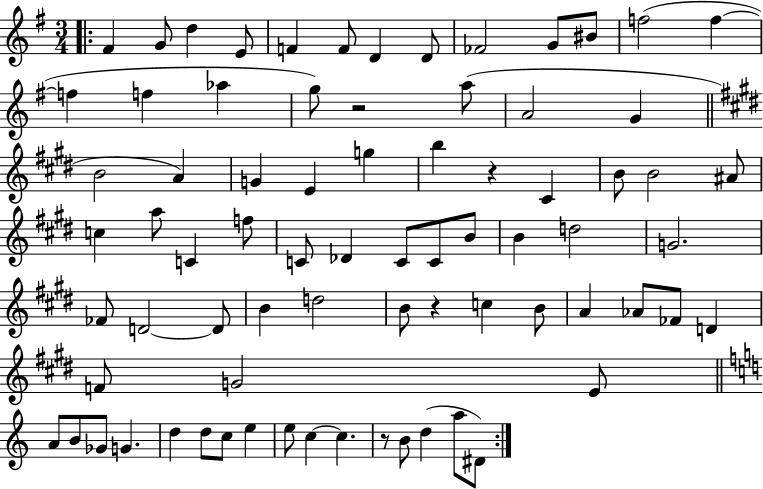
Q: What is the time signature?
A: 3/4